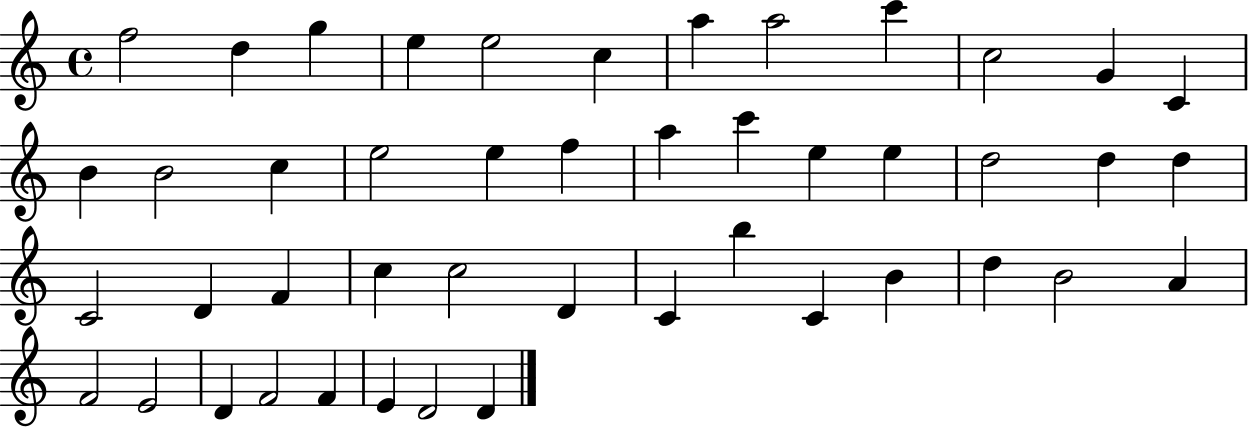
X:1
T:
M:C
L:1/8
K:C
f4 d2 g2 | e2 e4 c2 | a2 a4 c'2 | c4 G2 C2 |
B2 B4 c2 | e4 e2 f2 | a2 c'2 e2 e2 | d4 d2 d2 |
C4 D2 F2 | c2 c4 D2 | C2 b2 C2 B2 | d2 B4 A2 |
F4 E4 | D2 F4 F2 | E2 D4 D2 |]